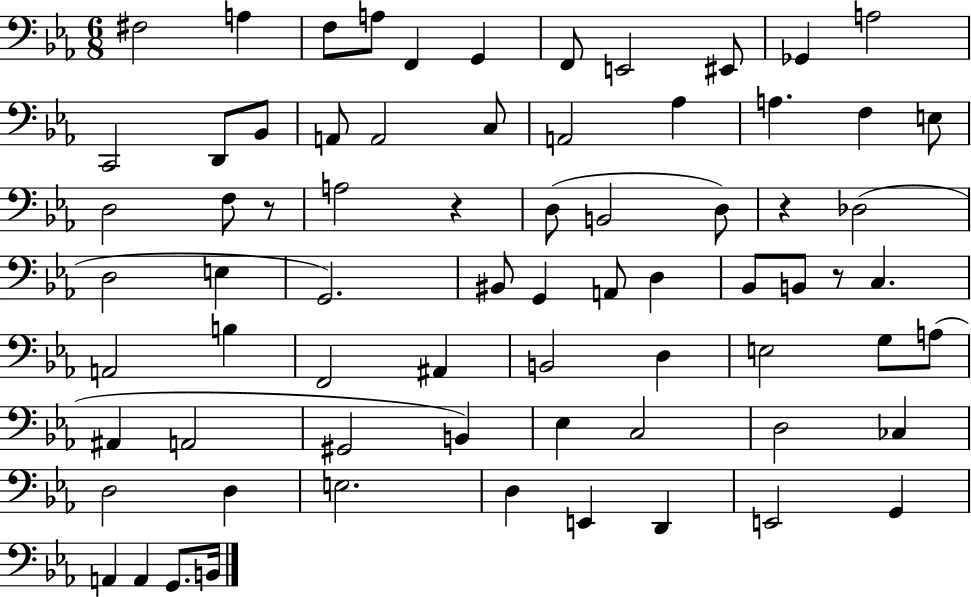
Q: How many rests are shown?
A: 4